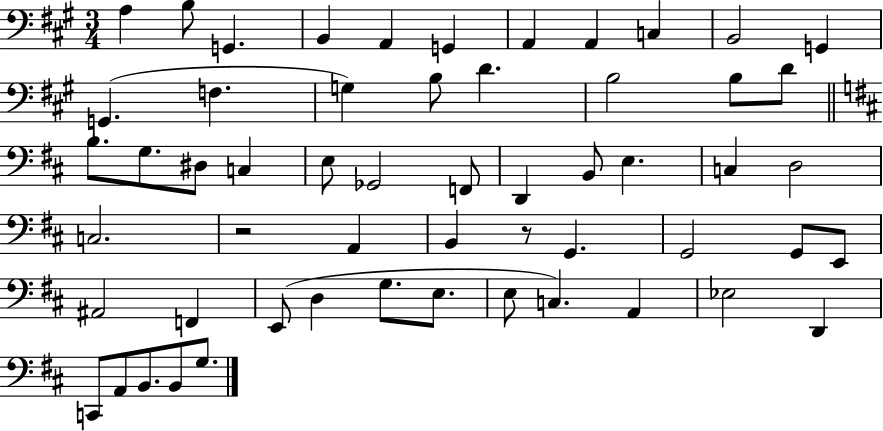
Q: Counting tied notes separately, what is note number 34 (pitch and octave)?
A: B2